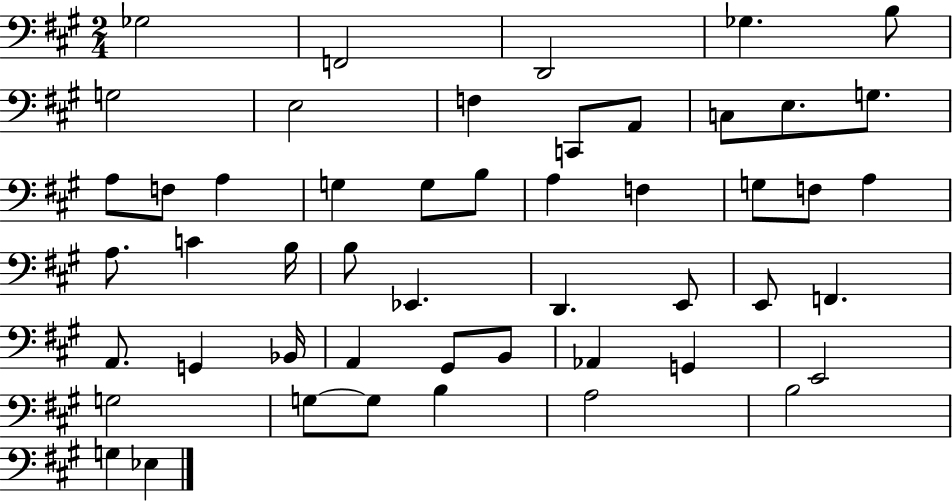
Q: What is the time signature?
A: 2/4